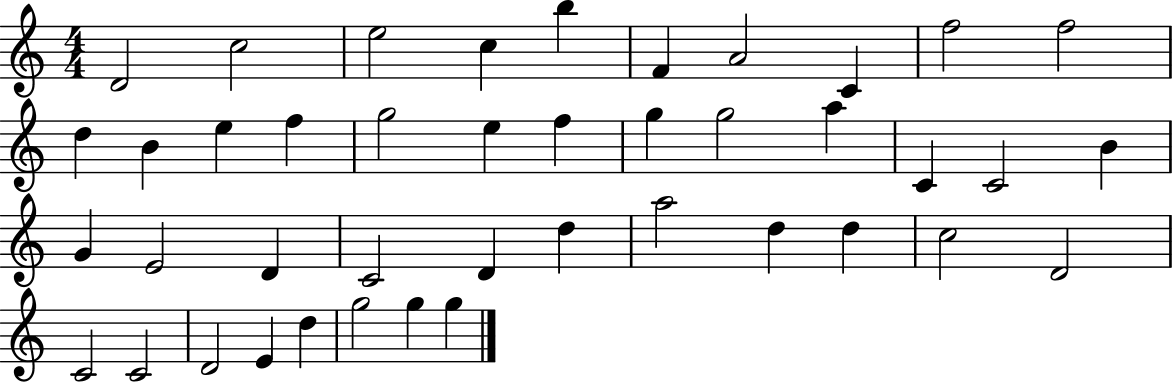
X:1
T:
M:4/4
L:1/8
K:C
D4 c4 | e4 c2 b2 | F2 A4 C2 | f4 f4 |
d2 B2 e2 f2 | g4 e2 f2 | g2 g4 a2 | C2 C4 B2 |
G2 E4 D2 | C4 D2 d2 | a4 d2 d2 | c4 D4 |
C4 C4 | D4 E2 d2 | g4 g2 g2 |]